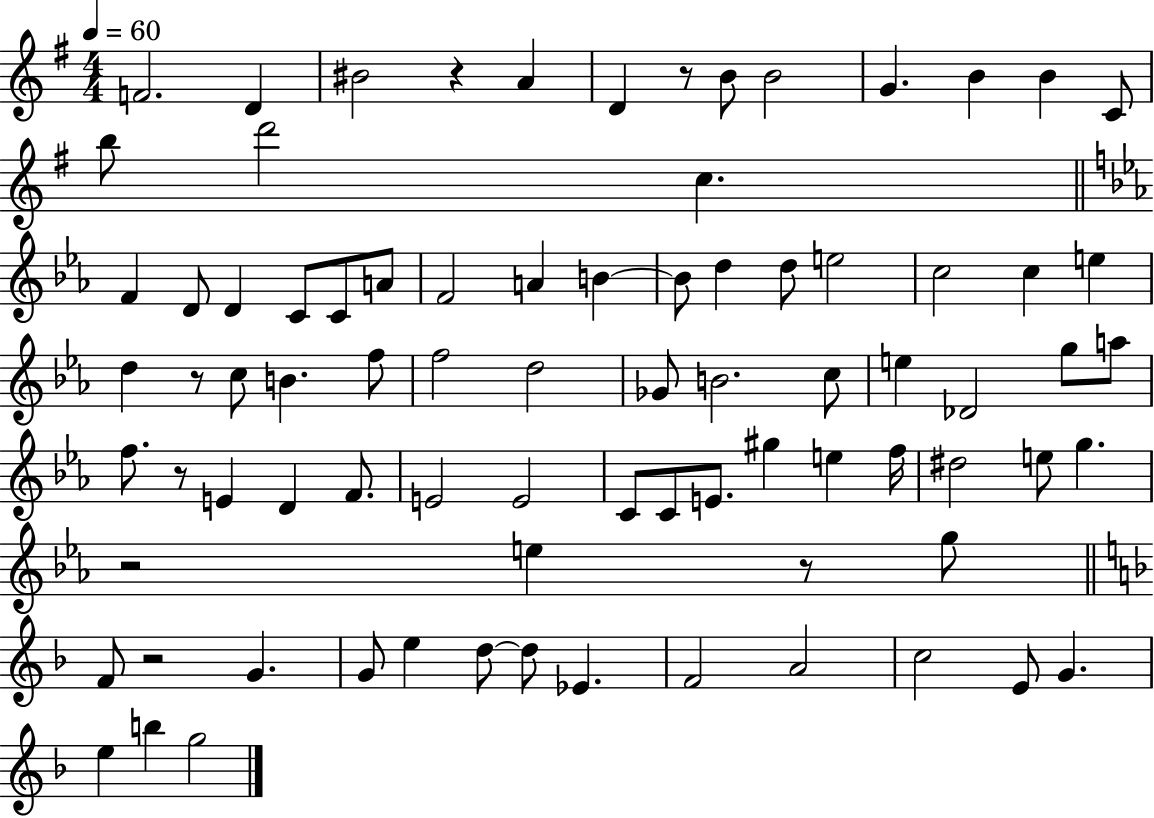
X:1
T:
M:4/4
L:1/8
Q:1/4=60
K:G
=F6 D2 | ^B4 z2 A2 | D2 z B B4 | G3 B2 B2 C |
b d'4 c3 ||
K:Cm
F2 D D2 C C =A | F4 =A2 =B2- | =B d2 d =e4 | c4 c2 =e2 |
d2 z c =B3 f | f4 d4 | _G =B6 c | =e2 _D4 g =a |
f3/2 z =E2 D2 F3/2 | =E4 =E4 | C C =E3/2 ^g2 =e2 f/2 | ^d4 =e g3 |
z4 =e2 z g ||
K:F
F z4 G3 | G e2 d- d _E3 | F4 A4 | c4 E G3 |
e2 =b2 g4 |]